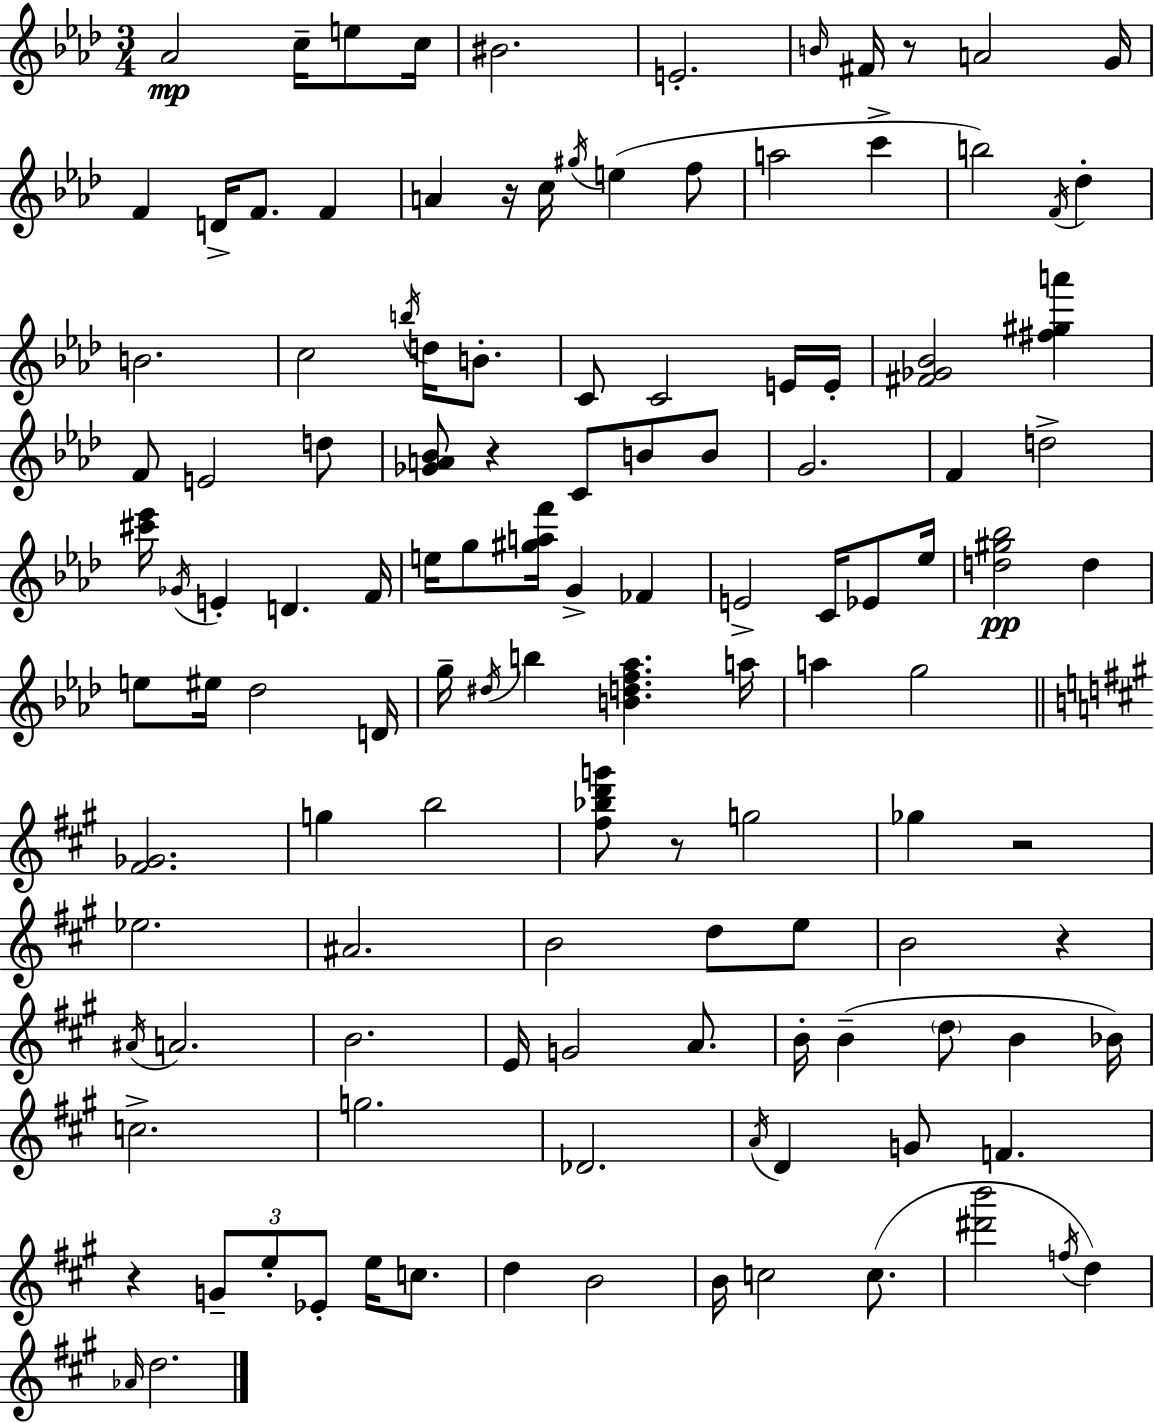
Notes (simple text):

Ab4/h C5/s E5/e C5/s B#4/h. E4/h. {B4/s} F#4/s R/e A4/h G4/s F4/q D4/s F4/e. F4/q A4/q R/s C5/s {G#5/s} E5/q F5/e A5/h C6/q B5/h {F4/s} Db5/q B4/h. C5/h {B5/s} D5/s B4/e. C4/e C4/h E4/s E4/s [F#4,Gb4,Bb4]/h [F#5,G#5,A6]/q F4/e E4/h D5/e [Gb4,A4,Bb4]/e R/q C4/e B4/e B4/e G4/h. F4/q D5/h [C#6,Eb6]/s {Gb4/s} E4/q D4/q. F4/s E5/s G5/e [G#5,A5,F6]/s G4/q Fb4/q E4/h C4/s Eb4/e Eb5/s [D5,G#5,Bb5]/h D5/q E5/e E#5/s Db5/h D4/s G5/s {D#5/s} B5/q [B4,D5,F5,Ab5]/q. A5/s A5/q G5/h [F#4,Gb4]/h. G5/q B5/h [F#5,Bb5,D6,G6]/e R/e G5/h Gb5/q R/h Eb5/h. A#4/h. B4/h D5/e E5/e B4/h R/q {A#4/s} A4/h. B4/h. E4/s G4/h A4/e. B4/s B4/q D5/e B4/q Bb4/s C5/h. G5/h. Db4/h. {A4/s} D4/q G4/e F4/q. R/q 3(G4/e E5/e Eb4/e) E5/s C5/e. D5/q B4/h B4/s C5/h C5/e. [D#6,B6]/h {F5/s} D5/q {Ab4/s} D5/h.